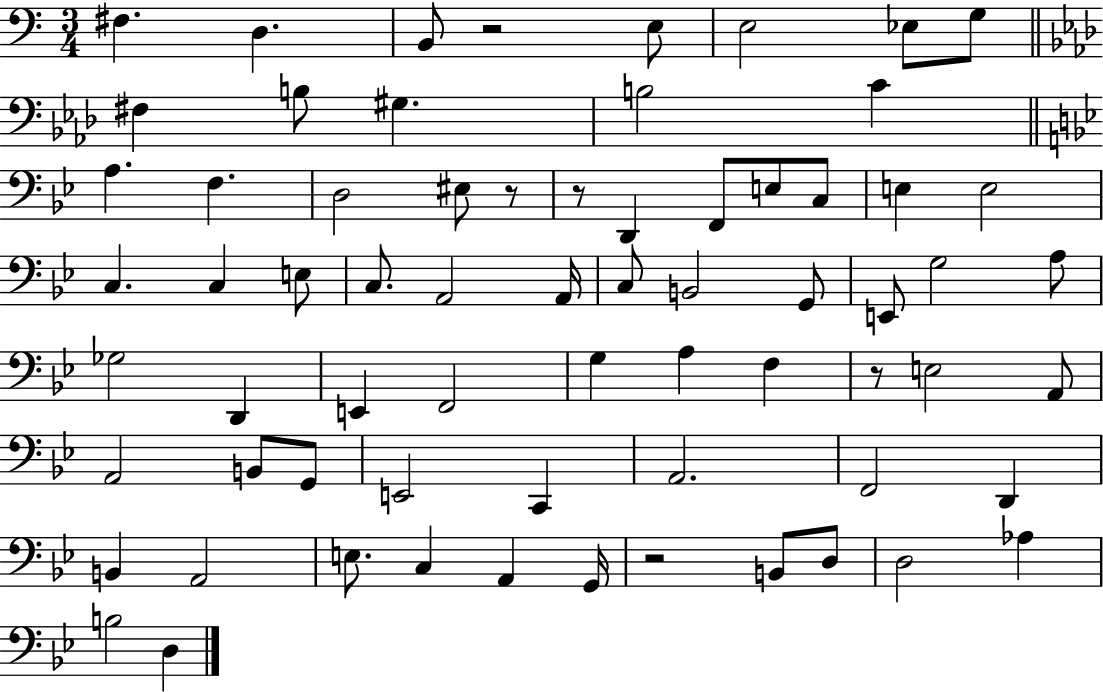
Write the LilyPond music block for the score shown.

{
  \clef bass
  \numericTimeSignature
  \time 3/4
  \key c \major
  fis4. d4. | b,8 r2 e8 | e2 ees8 g8 | \bar "||" \break \key aes \major fis4 b8 gis4. | b2 c'4 | \bar "||" \break \key bes \major a4. f4. | d2 eis8 r8 | r8 d,4 f,8 e8 c8 | e4 e2 | \break c4. c4 e8 | c8. a,2 a,16 | c8 b,2 g,8 | e,8 g2 a8 | \break ges2 d,4 | e,4 f,2 | g4 a4 f4 | r8 e2 a,8 | \break a,2 b,8 g,8 | e,2 c,4 | a,2. | f,2 d,4 | \break b,4 a,2 | e8. c4 a,4 g,16 | r2 b,8 d8 | d2 aes4 | \break b2 d4 | \bar "|."
}